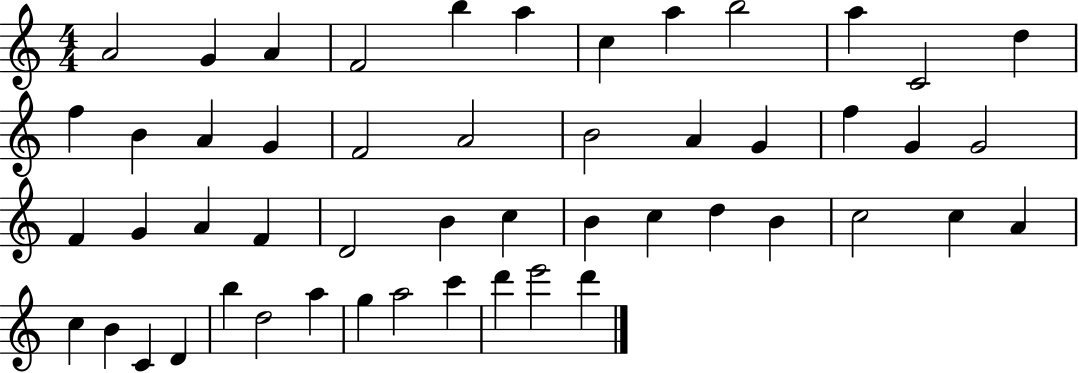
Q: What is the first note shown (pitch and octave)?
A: A4